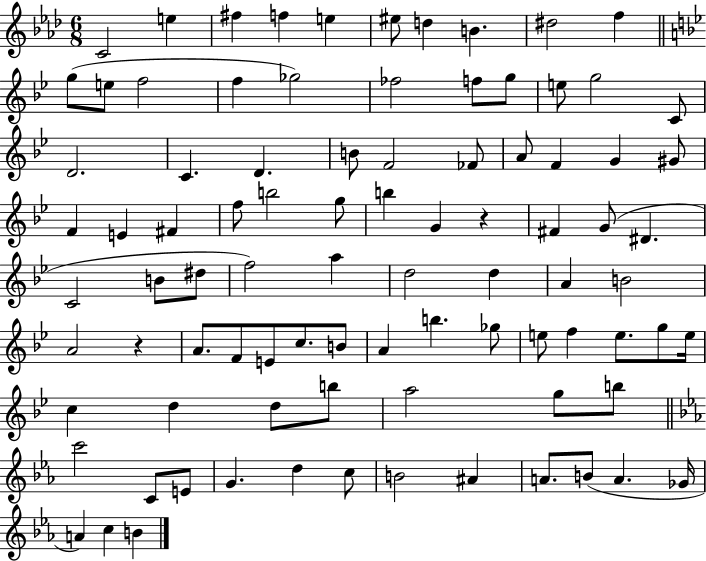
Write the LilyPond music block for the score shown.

{
  \clef treble
  \numericTimeSignature
  \time 6/8
  \key aes \major
  c'2 e''4 | fis''4 f''4 e''4 | eis''8 d''4 b'4. | dis''2 f''4 | \break \bar "||" \break \key g \minor g''8( e''8 f''2 | f''4 ges''2) | fes''2 f''8 g''8 | e''8 g''2 c'8 | \break d'2. | c'4. d'4. | b'8 f'2 fes'8 | a'8 f'4 g'4 gis'8 | \break f'4 e'4 fis'4 | f''8 b''2 g''8 | b''4 g'4 r4 | fis'4 g'8( dis'4. | \break c'2 b'8 dis''8 | f''2) a''4 | d''2 d''4 | a'4 b'2 | \break a'2 r4 | a'8. f'8 e'8 c''8. b'8 | a'4 b''4. ges''8 | e''8 f''4 e''8. g''8 e''16 | \break c''4 d''4 d''8 b''8 | a''2 g''8 b''8 | \bar "||" \break \key ees \major c'''2 c'8 e'8 | g'4. d''4 c''8 | b'2 ais'4 | a'8. b'8( a'4. ges'16 | \break a'4) c''4 b'4 | \bar "|."
}